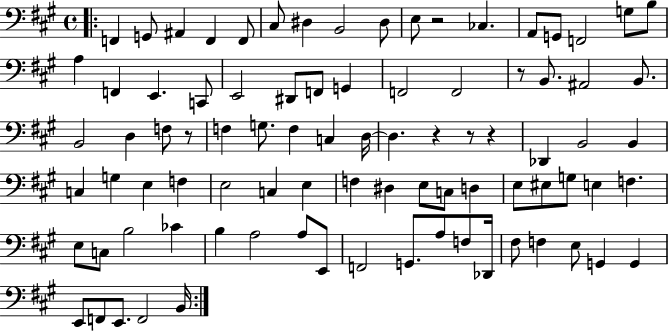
F2/q G2/e A#2/q F2/q F2/e C#3/e D#3/q B2/h D#3/e E3/e R/h Cb3/q. A2/e G2/e F2/h G3/e B3/e A3/q F2/q E2/q. C2/e E2/h D#2/e F2/e G2/q F2/h F2/h R/e B2/e. A#2/h B2/e. B2/h D3/q F3/e R/e F3/q G3/e. F3/q C3/q D3/s D3/q. R/q R/e R/q Db2/q B2/h B2/q C3/q G3/q E3/q F3/q E3/h C3/q E3/q F3/q D#3/q E3/e C3/e D3/q E3/e E#3/e G3/e E3/q F3/q. E3/e C3/e B3/h Cb4/q B3/q A3/h A3/e E2/e F2/h G2/e. A3/e F3/e Db2/s F#3/e F3/q E3/e G2/q G2/q E2/e F2/e E2/e. F2/h B2/s